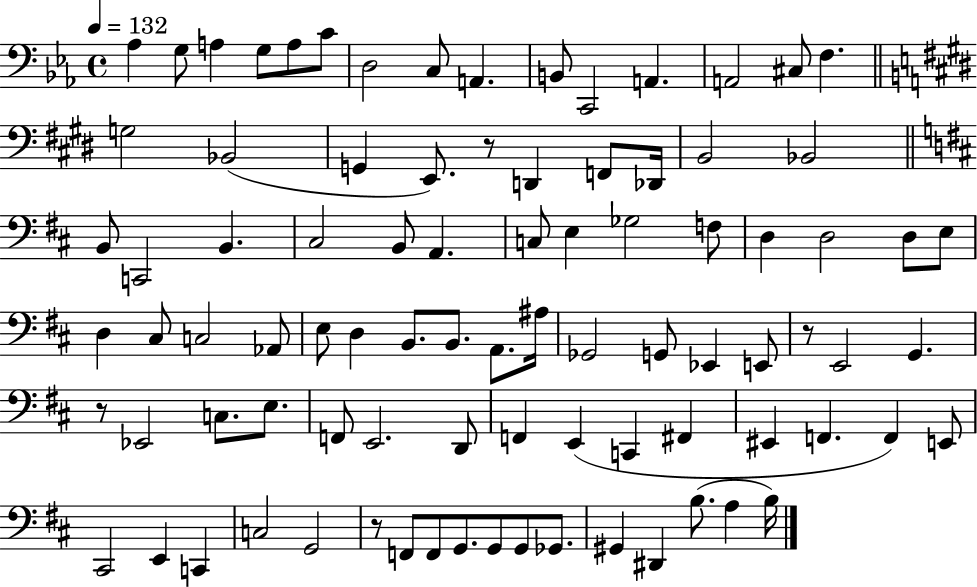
Ab3/q G3/e A3/q G3/e A3/e C4/e D3/h C3/e A2/q. B2/e C2/h A2/q. A2/h C#3/e F3/q. G3/h Bb2/h G2/q E2/e. R/e D2/q F2/e Db2/s B2/h Bb2/h B2/e C2/h B2/q. C#3/h B2/e A2/q. C3/e E3/q Gb3/h F3/e D3/q D3/h D3/e E3/e D3/q C#3/e C3/h Ab2/e E3/e D3/q B2/e. B2/e. A2/e. A#3/s Gb2/h G2/e Eb2/q E2/e R/e E2/h G2/q. R/e Eb2/h C3/e. E3/e. F2/e E2/h. D2/e F2/q E2/q C2/q F#2/q E#2/q F2/q. F2/q E2/e C#2/h E2/q C2/q C3/h G2/h R/e F2/e F2/e G2/e. G2/e G2/e Gb2/e. G#2/q D#2/q B3/e. A3/q B3/s